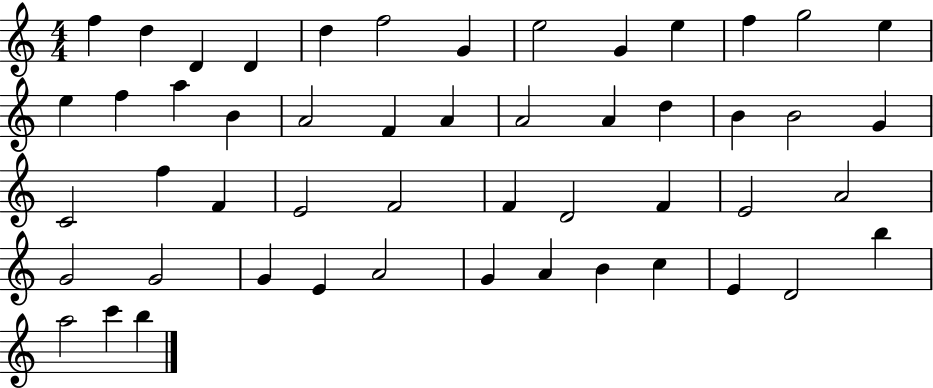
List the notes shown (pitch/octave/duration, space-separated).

F5/q D5/q D4/q D4/q D5/q F5/h G4/q E5/h G4/q E5/q F5/q G5/h E5/q E5/q F5/q A5/q B4/q A4/h F4/q A4/q A4/h A4/q D5/q B4/q B4/h G4/q C4/h F5/q F4/q E4/h F4/h F4/q D4/h F4/q E4/h A4/h G4/h G4/h G4/q E4/q A4/h G4/q A4/q B4/q C5/q E4/q D4/h B5/q A5/h C6/q B5/q